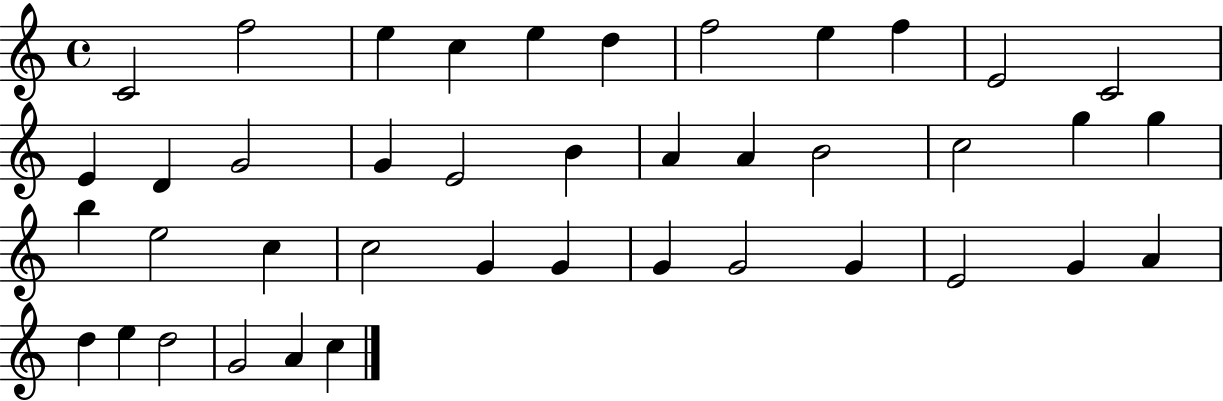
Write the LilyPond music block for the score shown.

{
  \clef treble
  \time 4/4
  \defaultTimeSignature
  \key c \major
  c'2 f''2 | e''4 c''4 e''4 d''4 | f''2 e''4 f''4 | e'2 c'2 | \break e'4 d'4 g'2 | g'4 e'2 b'4 | a'4 a'4 b'2 | c''2 g''4 g''4 | \break b''4 e''2 c''4 | c''2 g'4 g'4 | g'4 g'2 g'4 | e'2 g'4 a'4 | \break d''4 e''4 d''2 | g'2 a'4 c''4 | \bar "|."
}